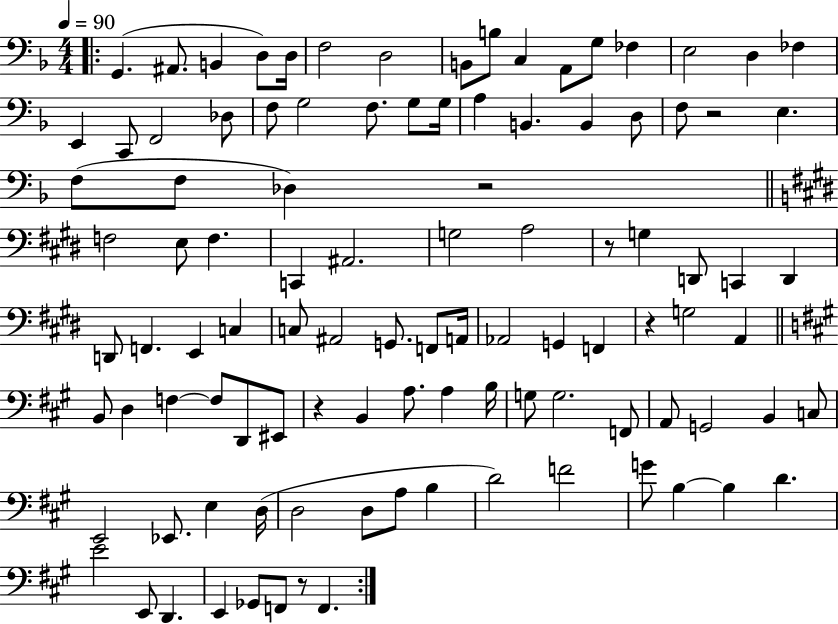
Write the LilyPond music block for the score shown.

{
  \clef bass
  \numericTimeSignature
  \time 4/4
  \key f \major
  \tempo 4 = 90
  \repeat volta 2 { \bar ".|:" g,4.( ais,8. b,4 d8) d16 | f2 d2 | b,8 b8 c4 a,8 g8 fes4 | e2 d4 fes4 | \break e,4 c,8 f,2 des8 | f8 g2 f8. g8 g16 | a4 b,4. b,4 d8 | f8 r2 e4. | \break f8( f8 des4) r2 | \bar "||" \break \key e \major f2 e8 f4. | c,4 ais,2. | g2 a2 | r8 g4 d,8 c,4 d,4 | \break d,8 f,4. e,4 c4 | c8 ais,2 g,8. f,8 a,16 | aes,2 g,4 f,4 | r4 g2 a,4 | \break \bar "||" \break \key a \major b,8 d4 f4~ f8 d,8 eis,8 | r4 b,4 a8. a4 b16 | g8 g2. f,8 | a,8 g,2 b,4 c8 | \break e,2 ees,8. e4 d16( | d2 d8 a8 b4 | d'2) f'2 | g'8 b4~ b4 d'4. | \break e'2 e,8 d,4. | e,4 ges,8 f,8 r8 f,4. | }
}